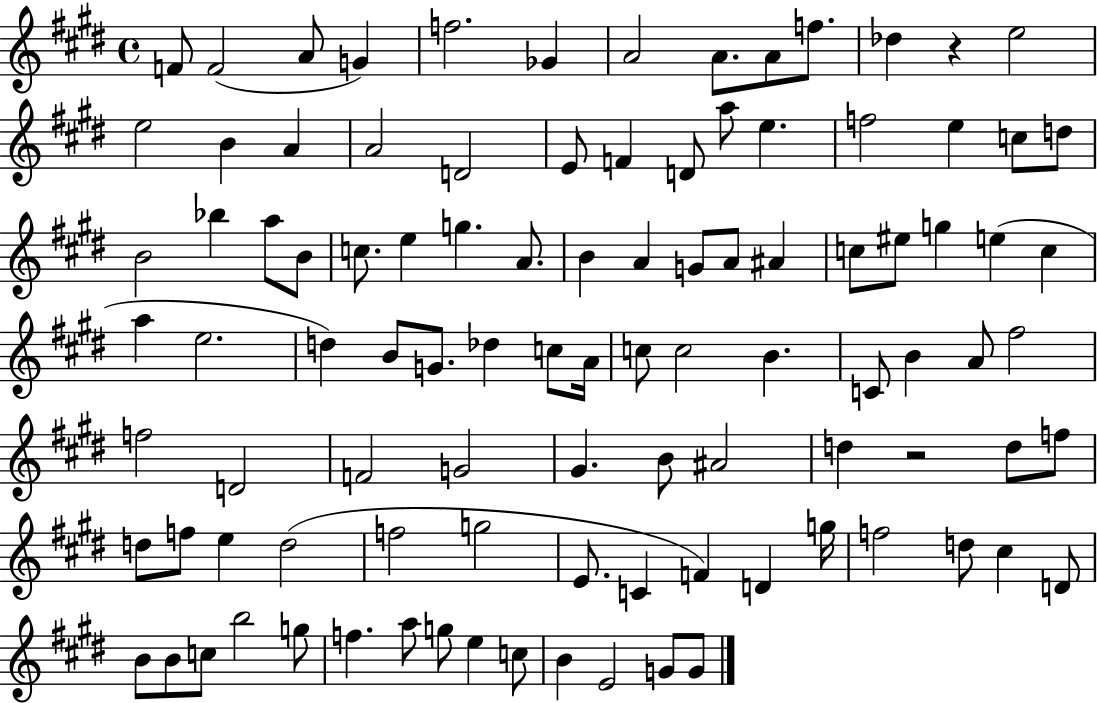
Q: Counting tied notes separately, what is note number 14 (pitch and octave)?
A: B4